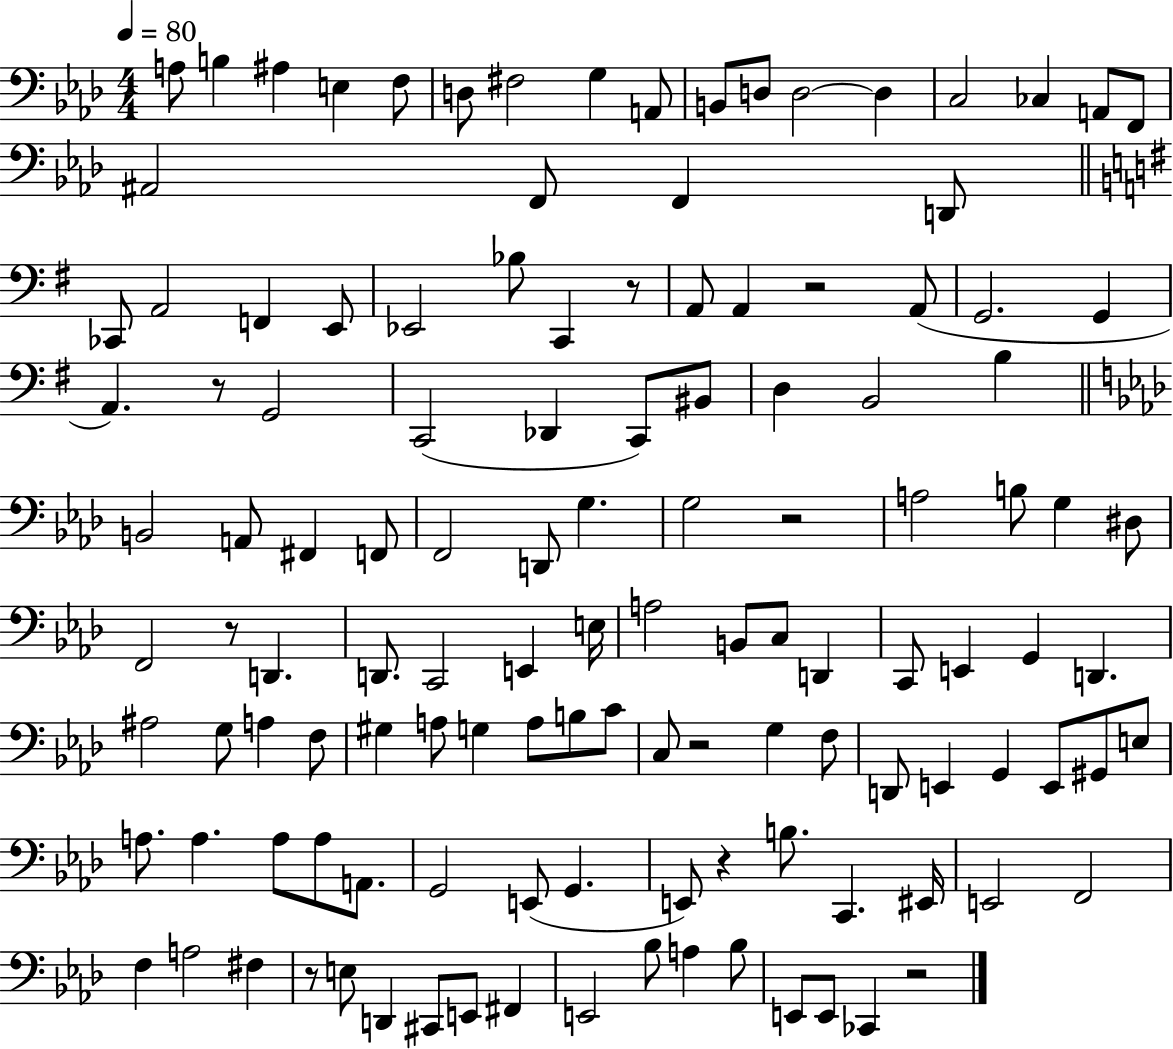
{
  \clef bass
  \numericTimeSignature
  \time 4/4
  \key aes \major
  \tempo 4 = 80
  a8 b4 ais4 e4 f8 | d8 fis2 g4 a,8 | b,8 d8 d2~ d4 | c2 ces4 a,8 f,8 | \break ais,2 f,8 f,4 d,8 | \bar "||" \break \key g \major ces,8 a,2 f,4 e,8 | ees,2 bes8 c,4 r8 | a,8 a,4 r2 a,8( | g,2. g,4 | \break a,4.) r8 g,2 | c,2( des,4 c,8) bis,8 | d4 b,2 b4 | \bar "||" \break \key aes \major b,2 a,8 fis,4 f,8 | f,2 d,8 g4. | g2 r2 | a2 b8 g4 dis8 | \break f,2 r8 d,4. | d,8. c,2 e,4 e16 | a2 b,8 c8 d,4 | c,8 e,4 g,4 d,4. | \break ais2 g8 a4 f8 | gis4 a8 g4 a8 b8 c'8 | c8 r2 g4 f8 | d,8 e,4 g,4 e,8 gis,8 e8 | \break a8. a4. a8 a8 a,8. | g,2 e,8( g,4. | e,8) r4 b8. c,4. eis,16 | e,2 f,2 | \break f4 a2 fis4 | r8 e8 d,4 cis,8 e,8 fis,4 | e,2 bes8 a4 bes8 | e,8 e,8 ces,4 r2 | \break \bar "|."
}